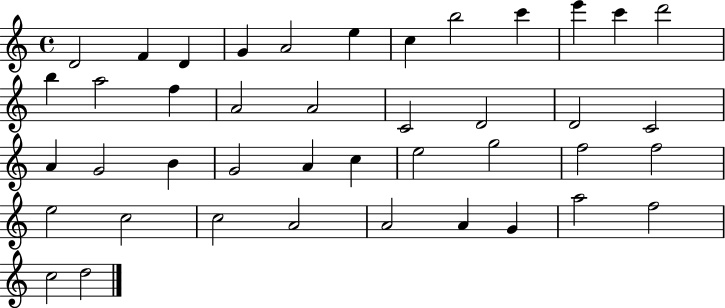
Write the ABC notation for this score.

X:1
T:
M:C
L:1/8
K:C
D4 F2 D2 | G2 A4 e2 | c2 b4 c'2 | e'2 c'2 d'4 |
b2 a4 f2 | A4 A4 | C4 D4 | D4 C4 |
A2 G4 B2 | G4 A2 c2 | e4 g4 | f4 f4 |
e4 c4 | c4 A4 | A4 A2 G2 | a4 f4 |
c4 d4 |]